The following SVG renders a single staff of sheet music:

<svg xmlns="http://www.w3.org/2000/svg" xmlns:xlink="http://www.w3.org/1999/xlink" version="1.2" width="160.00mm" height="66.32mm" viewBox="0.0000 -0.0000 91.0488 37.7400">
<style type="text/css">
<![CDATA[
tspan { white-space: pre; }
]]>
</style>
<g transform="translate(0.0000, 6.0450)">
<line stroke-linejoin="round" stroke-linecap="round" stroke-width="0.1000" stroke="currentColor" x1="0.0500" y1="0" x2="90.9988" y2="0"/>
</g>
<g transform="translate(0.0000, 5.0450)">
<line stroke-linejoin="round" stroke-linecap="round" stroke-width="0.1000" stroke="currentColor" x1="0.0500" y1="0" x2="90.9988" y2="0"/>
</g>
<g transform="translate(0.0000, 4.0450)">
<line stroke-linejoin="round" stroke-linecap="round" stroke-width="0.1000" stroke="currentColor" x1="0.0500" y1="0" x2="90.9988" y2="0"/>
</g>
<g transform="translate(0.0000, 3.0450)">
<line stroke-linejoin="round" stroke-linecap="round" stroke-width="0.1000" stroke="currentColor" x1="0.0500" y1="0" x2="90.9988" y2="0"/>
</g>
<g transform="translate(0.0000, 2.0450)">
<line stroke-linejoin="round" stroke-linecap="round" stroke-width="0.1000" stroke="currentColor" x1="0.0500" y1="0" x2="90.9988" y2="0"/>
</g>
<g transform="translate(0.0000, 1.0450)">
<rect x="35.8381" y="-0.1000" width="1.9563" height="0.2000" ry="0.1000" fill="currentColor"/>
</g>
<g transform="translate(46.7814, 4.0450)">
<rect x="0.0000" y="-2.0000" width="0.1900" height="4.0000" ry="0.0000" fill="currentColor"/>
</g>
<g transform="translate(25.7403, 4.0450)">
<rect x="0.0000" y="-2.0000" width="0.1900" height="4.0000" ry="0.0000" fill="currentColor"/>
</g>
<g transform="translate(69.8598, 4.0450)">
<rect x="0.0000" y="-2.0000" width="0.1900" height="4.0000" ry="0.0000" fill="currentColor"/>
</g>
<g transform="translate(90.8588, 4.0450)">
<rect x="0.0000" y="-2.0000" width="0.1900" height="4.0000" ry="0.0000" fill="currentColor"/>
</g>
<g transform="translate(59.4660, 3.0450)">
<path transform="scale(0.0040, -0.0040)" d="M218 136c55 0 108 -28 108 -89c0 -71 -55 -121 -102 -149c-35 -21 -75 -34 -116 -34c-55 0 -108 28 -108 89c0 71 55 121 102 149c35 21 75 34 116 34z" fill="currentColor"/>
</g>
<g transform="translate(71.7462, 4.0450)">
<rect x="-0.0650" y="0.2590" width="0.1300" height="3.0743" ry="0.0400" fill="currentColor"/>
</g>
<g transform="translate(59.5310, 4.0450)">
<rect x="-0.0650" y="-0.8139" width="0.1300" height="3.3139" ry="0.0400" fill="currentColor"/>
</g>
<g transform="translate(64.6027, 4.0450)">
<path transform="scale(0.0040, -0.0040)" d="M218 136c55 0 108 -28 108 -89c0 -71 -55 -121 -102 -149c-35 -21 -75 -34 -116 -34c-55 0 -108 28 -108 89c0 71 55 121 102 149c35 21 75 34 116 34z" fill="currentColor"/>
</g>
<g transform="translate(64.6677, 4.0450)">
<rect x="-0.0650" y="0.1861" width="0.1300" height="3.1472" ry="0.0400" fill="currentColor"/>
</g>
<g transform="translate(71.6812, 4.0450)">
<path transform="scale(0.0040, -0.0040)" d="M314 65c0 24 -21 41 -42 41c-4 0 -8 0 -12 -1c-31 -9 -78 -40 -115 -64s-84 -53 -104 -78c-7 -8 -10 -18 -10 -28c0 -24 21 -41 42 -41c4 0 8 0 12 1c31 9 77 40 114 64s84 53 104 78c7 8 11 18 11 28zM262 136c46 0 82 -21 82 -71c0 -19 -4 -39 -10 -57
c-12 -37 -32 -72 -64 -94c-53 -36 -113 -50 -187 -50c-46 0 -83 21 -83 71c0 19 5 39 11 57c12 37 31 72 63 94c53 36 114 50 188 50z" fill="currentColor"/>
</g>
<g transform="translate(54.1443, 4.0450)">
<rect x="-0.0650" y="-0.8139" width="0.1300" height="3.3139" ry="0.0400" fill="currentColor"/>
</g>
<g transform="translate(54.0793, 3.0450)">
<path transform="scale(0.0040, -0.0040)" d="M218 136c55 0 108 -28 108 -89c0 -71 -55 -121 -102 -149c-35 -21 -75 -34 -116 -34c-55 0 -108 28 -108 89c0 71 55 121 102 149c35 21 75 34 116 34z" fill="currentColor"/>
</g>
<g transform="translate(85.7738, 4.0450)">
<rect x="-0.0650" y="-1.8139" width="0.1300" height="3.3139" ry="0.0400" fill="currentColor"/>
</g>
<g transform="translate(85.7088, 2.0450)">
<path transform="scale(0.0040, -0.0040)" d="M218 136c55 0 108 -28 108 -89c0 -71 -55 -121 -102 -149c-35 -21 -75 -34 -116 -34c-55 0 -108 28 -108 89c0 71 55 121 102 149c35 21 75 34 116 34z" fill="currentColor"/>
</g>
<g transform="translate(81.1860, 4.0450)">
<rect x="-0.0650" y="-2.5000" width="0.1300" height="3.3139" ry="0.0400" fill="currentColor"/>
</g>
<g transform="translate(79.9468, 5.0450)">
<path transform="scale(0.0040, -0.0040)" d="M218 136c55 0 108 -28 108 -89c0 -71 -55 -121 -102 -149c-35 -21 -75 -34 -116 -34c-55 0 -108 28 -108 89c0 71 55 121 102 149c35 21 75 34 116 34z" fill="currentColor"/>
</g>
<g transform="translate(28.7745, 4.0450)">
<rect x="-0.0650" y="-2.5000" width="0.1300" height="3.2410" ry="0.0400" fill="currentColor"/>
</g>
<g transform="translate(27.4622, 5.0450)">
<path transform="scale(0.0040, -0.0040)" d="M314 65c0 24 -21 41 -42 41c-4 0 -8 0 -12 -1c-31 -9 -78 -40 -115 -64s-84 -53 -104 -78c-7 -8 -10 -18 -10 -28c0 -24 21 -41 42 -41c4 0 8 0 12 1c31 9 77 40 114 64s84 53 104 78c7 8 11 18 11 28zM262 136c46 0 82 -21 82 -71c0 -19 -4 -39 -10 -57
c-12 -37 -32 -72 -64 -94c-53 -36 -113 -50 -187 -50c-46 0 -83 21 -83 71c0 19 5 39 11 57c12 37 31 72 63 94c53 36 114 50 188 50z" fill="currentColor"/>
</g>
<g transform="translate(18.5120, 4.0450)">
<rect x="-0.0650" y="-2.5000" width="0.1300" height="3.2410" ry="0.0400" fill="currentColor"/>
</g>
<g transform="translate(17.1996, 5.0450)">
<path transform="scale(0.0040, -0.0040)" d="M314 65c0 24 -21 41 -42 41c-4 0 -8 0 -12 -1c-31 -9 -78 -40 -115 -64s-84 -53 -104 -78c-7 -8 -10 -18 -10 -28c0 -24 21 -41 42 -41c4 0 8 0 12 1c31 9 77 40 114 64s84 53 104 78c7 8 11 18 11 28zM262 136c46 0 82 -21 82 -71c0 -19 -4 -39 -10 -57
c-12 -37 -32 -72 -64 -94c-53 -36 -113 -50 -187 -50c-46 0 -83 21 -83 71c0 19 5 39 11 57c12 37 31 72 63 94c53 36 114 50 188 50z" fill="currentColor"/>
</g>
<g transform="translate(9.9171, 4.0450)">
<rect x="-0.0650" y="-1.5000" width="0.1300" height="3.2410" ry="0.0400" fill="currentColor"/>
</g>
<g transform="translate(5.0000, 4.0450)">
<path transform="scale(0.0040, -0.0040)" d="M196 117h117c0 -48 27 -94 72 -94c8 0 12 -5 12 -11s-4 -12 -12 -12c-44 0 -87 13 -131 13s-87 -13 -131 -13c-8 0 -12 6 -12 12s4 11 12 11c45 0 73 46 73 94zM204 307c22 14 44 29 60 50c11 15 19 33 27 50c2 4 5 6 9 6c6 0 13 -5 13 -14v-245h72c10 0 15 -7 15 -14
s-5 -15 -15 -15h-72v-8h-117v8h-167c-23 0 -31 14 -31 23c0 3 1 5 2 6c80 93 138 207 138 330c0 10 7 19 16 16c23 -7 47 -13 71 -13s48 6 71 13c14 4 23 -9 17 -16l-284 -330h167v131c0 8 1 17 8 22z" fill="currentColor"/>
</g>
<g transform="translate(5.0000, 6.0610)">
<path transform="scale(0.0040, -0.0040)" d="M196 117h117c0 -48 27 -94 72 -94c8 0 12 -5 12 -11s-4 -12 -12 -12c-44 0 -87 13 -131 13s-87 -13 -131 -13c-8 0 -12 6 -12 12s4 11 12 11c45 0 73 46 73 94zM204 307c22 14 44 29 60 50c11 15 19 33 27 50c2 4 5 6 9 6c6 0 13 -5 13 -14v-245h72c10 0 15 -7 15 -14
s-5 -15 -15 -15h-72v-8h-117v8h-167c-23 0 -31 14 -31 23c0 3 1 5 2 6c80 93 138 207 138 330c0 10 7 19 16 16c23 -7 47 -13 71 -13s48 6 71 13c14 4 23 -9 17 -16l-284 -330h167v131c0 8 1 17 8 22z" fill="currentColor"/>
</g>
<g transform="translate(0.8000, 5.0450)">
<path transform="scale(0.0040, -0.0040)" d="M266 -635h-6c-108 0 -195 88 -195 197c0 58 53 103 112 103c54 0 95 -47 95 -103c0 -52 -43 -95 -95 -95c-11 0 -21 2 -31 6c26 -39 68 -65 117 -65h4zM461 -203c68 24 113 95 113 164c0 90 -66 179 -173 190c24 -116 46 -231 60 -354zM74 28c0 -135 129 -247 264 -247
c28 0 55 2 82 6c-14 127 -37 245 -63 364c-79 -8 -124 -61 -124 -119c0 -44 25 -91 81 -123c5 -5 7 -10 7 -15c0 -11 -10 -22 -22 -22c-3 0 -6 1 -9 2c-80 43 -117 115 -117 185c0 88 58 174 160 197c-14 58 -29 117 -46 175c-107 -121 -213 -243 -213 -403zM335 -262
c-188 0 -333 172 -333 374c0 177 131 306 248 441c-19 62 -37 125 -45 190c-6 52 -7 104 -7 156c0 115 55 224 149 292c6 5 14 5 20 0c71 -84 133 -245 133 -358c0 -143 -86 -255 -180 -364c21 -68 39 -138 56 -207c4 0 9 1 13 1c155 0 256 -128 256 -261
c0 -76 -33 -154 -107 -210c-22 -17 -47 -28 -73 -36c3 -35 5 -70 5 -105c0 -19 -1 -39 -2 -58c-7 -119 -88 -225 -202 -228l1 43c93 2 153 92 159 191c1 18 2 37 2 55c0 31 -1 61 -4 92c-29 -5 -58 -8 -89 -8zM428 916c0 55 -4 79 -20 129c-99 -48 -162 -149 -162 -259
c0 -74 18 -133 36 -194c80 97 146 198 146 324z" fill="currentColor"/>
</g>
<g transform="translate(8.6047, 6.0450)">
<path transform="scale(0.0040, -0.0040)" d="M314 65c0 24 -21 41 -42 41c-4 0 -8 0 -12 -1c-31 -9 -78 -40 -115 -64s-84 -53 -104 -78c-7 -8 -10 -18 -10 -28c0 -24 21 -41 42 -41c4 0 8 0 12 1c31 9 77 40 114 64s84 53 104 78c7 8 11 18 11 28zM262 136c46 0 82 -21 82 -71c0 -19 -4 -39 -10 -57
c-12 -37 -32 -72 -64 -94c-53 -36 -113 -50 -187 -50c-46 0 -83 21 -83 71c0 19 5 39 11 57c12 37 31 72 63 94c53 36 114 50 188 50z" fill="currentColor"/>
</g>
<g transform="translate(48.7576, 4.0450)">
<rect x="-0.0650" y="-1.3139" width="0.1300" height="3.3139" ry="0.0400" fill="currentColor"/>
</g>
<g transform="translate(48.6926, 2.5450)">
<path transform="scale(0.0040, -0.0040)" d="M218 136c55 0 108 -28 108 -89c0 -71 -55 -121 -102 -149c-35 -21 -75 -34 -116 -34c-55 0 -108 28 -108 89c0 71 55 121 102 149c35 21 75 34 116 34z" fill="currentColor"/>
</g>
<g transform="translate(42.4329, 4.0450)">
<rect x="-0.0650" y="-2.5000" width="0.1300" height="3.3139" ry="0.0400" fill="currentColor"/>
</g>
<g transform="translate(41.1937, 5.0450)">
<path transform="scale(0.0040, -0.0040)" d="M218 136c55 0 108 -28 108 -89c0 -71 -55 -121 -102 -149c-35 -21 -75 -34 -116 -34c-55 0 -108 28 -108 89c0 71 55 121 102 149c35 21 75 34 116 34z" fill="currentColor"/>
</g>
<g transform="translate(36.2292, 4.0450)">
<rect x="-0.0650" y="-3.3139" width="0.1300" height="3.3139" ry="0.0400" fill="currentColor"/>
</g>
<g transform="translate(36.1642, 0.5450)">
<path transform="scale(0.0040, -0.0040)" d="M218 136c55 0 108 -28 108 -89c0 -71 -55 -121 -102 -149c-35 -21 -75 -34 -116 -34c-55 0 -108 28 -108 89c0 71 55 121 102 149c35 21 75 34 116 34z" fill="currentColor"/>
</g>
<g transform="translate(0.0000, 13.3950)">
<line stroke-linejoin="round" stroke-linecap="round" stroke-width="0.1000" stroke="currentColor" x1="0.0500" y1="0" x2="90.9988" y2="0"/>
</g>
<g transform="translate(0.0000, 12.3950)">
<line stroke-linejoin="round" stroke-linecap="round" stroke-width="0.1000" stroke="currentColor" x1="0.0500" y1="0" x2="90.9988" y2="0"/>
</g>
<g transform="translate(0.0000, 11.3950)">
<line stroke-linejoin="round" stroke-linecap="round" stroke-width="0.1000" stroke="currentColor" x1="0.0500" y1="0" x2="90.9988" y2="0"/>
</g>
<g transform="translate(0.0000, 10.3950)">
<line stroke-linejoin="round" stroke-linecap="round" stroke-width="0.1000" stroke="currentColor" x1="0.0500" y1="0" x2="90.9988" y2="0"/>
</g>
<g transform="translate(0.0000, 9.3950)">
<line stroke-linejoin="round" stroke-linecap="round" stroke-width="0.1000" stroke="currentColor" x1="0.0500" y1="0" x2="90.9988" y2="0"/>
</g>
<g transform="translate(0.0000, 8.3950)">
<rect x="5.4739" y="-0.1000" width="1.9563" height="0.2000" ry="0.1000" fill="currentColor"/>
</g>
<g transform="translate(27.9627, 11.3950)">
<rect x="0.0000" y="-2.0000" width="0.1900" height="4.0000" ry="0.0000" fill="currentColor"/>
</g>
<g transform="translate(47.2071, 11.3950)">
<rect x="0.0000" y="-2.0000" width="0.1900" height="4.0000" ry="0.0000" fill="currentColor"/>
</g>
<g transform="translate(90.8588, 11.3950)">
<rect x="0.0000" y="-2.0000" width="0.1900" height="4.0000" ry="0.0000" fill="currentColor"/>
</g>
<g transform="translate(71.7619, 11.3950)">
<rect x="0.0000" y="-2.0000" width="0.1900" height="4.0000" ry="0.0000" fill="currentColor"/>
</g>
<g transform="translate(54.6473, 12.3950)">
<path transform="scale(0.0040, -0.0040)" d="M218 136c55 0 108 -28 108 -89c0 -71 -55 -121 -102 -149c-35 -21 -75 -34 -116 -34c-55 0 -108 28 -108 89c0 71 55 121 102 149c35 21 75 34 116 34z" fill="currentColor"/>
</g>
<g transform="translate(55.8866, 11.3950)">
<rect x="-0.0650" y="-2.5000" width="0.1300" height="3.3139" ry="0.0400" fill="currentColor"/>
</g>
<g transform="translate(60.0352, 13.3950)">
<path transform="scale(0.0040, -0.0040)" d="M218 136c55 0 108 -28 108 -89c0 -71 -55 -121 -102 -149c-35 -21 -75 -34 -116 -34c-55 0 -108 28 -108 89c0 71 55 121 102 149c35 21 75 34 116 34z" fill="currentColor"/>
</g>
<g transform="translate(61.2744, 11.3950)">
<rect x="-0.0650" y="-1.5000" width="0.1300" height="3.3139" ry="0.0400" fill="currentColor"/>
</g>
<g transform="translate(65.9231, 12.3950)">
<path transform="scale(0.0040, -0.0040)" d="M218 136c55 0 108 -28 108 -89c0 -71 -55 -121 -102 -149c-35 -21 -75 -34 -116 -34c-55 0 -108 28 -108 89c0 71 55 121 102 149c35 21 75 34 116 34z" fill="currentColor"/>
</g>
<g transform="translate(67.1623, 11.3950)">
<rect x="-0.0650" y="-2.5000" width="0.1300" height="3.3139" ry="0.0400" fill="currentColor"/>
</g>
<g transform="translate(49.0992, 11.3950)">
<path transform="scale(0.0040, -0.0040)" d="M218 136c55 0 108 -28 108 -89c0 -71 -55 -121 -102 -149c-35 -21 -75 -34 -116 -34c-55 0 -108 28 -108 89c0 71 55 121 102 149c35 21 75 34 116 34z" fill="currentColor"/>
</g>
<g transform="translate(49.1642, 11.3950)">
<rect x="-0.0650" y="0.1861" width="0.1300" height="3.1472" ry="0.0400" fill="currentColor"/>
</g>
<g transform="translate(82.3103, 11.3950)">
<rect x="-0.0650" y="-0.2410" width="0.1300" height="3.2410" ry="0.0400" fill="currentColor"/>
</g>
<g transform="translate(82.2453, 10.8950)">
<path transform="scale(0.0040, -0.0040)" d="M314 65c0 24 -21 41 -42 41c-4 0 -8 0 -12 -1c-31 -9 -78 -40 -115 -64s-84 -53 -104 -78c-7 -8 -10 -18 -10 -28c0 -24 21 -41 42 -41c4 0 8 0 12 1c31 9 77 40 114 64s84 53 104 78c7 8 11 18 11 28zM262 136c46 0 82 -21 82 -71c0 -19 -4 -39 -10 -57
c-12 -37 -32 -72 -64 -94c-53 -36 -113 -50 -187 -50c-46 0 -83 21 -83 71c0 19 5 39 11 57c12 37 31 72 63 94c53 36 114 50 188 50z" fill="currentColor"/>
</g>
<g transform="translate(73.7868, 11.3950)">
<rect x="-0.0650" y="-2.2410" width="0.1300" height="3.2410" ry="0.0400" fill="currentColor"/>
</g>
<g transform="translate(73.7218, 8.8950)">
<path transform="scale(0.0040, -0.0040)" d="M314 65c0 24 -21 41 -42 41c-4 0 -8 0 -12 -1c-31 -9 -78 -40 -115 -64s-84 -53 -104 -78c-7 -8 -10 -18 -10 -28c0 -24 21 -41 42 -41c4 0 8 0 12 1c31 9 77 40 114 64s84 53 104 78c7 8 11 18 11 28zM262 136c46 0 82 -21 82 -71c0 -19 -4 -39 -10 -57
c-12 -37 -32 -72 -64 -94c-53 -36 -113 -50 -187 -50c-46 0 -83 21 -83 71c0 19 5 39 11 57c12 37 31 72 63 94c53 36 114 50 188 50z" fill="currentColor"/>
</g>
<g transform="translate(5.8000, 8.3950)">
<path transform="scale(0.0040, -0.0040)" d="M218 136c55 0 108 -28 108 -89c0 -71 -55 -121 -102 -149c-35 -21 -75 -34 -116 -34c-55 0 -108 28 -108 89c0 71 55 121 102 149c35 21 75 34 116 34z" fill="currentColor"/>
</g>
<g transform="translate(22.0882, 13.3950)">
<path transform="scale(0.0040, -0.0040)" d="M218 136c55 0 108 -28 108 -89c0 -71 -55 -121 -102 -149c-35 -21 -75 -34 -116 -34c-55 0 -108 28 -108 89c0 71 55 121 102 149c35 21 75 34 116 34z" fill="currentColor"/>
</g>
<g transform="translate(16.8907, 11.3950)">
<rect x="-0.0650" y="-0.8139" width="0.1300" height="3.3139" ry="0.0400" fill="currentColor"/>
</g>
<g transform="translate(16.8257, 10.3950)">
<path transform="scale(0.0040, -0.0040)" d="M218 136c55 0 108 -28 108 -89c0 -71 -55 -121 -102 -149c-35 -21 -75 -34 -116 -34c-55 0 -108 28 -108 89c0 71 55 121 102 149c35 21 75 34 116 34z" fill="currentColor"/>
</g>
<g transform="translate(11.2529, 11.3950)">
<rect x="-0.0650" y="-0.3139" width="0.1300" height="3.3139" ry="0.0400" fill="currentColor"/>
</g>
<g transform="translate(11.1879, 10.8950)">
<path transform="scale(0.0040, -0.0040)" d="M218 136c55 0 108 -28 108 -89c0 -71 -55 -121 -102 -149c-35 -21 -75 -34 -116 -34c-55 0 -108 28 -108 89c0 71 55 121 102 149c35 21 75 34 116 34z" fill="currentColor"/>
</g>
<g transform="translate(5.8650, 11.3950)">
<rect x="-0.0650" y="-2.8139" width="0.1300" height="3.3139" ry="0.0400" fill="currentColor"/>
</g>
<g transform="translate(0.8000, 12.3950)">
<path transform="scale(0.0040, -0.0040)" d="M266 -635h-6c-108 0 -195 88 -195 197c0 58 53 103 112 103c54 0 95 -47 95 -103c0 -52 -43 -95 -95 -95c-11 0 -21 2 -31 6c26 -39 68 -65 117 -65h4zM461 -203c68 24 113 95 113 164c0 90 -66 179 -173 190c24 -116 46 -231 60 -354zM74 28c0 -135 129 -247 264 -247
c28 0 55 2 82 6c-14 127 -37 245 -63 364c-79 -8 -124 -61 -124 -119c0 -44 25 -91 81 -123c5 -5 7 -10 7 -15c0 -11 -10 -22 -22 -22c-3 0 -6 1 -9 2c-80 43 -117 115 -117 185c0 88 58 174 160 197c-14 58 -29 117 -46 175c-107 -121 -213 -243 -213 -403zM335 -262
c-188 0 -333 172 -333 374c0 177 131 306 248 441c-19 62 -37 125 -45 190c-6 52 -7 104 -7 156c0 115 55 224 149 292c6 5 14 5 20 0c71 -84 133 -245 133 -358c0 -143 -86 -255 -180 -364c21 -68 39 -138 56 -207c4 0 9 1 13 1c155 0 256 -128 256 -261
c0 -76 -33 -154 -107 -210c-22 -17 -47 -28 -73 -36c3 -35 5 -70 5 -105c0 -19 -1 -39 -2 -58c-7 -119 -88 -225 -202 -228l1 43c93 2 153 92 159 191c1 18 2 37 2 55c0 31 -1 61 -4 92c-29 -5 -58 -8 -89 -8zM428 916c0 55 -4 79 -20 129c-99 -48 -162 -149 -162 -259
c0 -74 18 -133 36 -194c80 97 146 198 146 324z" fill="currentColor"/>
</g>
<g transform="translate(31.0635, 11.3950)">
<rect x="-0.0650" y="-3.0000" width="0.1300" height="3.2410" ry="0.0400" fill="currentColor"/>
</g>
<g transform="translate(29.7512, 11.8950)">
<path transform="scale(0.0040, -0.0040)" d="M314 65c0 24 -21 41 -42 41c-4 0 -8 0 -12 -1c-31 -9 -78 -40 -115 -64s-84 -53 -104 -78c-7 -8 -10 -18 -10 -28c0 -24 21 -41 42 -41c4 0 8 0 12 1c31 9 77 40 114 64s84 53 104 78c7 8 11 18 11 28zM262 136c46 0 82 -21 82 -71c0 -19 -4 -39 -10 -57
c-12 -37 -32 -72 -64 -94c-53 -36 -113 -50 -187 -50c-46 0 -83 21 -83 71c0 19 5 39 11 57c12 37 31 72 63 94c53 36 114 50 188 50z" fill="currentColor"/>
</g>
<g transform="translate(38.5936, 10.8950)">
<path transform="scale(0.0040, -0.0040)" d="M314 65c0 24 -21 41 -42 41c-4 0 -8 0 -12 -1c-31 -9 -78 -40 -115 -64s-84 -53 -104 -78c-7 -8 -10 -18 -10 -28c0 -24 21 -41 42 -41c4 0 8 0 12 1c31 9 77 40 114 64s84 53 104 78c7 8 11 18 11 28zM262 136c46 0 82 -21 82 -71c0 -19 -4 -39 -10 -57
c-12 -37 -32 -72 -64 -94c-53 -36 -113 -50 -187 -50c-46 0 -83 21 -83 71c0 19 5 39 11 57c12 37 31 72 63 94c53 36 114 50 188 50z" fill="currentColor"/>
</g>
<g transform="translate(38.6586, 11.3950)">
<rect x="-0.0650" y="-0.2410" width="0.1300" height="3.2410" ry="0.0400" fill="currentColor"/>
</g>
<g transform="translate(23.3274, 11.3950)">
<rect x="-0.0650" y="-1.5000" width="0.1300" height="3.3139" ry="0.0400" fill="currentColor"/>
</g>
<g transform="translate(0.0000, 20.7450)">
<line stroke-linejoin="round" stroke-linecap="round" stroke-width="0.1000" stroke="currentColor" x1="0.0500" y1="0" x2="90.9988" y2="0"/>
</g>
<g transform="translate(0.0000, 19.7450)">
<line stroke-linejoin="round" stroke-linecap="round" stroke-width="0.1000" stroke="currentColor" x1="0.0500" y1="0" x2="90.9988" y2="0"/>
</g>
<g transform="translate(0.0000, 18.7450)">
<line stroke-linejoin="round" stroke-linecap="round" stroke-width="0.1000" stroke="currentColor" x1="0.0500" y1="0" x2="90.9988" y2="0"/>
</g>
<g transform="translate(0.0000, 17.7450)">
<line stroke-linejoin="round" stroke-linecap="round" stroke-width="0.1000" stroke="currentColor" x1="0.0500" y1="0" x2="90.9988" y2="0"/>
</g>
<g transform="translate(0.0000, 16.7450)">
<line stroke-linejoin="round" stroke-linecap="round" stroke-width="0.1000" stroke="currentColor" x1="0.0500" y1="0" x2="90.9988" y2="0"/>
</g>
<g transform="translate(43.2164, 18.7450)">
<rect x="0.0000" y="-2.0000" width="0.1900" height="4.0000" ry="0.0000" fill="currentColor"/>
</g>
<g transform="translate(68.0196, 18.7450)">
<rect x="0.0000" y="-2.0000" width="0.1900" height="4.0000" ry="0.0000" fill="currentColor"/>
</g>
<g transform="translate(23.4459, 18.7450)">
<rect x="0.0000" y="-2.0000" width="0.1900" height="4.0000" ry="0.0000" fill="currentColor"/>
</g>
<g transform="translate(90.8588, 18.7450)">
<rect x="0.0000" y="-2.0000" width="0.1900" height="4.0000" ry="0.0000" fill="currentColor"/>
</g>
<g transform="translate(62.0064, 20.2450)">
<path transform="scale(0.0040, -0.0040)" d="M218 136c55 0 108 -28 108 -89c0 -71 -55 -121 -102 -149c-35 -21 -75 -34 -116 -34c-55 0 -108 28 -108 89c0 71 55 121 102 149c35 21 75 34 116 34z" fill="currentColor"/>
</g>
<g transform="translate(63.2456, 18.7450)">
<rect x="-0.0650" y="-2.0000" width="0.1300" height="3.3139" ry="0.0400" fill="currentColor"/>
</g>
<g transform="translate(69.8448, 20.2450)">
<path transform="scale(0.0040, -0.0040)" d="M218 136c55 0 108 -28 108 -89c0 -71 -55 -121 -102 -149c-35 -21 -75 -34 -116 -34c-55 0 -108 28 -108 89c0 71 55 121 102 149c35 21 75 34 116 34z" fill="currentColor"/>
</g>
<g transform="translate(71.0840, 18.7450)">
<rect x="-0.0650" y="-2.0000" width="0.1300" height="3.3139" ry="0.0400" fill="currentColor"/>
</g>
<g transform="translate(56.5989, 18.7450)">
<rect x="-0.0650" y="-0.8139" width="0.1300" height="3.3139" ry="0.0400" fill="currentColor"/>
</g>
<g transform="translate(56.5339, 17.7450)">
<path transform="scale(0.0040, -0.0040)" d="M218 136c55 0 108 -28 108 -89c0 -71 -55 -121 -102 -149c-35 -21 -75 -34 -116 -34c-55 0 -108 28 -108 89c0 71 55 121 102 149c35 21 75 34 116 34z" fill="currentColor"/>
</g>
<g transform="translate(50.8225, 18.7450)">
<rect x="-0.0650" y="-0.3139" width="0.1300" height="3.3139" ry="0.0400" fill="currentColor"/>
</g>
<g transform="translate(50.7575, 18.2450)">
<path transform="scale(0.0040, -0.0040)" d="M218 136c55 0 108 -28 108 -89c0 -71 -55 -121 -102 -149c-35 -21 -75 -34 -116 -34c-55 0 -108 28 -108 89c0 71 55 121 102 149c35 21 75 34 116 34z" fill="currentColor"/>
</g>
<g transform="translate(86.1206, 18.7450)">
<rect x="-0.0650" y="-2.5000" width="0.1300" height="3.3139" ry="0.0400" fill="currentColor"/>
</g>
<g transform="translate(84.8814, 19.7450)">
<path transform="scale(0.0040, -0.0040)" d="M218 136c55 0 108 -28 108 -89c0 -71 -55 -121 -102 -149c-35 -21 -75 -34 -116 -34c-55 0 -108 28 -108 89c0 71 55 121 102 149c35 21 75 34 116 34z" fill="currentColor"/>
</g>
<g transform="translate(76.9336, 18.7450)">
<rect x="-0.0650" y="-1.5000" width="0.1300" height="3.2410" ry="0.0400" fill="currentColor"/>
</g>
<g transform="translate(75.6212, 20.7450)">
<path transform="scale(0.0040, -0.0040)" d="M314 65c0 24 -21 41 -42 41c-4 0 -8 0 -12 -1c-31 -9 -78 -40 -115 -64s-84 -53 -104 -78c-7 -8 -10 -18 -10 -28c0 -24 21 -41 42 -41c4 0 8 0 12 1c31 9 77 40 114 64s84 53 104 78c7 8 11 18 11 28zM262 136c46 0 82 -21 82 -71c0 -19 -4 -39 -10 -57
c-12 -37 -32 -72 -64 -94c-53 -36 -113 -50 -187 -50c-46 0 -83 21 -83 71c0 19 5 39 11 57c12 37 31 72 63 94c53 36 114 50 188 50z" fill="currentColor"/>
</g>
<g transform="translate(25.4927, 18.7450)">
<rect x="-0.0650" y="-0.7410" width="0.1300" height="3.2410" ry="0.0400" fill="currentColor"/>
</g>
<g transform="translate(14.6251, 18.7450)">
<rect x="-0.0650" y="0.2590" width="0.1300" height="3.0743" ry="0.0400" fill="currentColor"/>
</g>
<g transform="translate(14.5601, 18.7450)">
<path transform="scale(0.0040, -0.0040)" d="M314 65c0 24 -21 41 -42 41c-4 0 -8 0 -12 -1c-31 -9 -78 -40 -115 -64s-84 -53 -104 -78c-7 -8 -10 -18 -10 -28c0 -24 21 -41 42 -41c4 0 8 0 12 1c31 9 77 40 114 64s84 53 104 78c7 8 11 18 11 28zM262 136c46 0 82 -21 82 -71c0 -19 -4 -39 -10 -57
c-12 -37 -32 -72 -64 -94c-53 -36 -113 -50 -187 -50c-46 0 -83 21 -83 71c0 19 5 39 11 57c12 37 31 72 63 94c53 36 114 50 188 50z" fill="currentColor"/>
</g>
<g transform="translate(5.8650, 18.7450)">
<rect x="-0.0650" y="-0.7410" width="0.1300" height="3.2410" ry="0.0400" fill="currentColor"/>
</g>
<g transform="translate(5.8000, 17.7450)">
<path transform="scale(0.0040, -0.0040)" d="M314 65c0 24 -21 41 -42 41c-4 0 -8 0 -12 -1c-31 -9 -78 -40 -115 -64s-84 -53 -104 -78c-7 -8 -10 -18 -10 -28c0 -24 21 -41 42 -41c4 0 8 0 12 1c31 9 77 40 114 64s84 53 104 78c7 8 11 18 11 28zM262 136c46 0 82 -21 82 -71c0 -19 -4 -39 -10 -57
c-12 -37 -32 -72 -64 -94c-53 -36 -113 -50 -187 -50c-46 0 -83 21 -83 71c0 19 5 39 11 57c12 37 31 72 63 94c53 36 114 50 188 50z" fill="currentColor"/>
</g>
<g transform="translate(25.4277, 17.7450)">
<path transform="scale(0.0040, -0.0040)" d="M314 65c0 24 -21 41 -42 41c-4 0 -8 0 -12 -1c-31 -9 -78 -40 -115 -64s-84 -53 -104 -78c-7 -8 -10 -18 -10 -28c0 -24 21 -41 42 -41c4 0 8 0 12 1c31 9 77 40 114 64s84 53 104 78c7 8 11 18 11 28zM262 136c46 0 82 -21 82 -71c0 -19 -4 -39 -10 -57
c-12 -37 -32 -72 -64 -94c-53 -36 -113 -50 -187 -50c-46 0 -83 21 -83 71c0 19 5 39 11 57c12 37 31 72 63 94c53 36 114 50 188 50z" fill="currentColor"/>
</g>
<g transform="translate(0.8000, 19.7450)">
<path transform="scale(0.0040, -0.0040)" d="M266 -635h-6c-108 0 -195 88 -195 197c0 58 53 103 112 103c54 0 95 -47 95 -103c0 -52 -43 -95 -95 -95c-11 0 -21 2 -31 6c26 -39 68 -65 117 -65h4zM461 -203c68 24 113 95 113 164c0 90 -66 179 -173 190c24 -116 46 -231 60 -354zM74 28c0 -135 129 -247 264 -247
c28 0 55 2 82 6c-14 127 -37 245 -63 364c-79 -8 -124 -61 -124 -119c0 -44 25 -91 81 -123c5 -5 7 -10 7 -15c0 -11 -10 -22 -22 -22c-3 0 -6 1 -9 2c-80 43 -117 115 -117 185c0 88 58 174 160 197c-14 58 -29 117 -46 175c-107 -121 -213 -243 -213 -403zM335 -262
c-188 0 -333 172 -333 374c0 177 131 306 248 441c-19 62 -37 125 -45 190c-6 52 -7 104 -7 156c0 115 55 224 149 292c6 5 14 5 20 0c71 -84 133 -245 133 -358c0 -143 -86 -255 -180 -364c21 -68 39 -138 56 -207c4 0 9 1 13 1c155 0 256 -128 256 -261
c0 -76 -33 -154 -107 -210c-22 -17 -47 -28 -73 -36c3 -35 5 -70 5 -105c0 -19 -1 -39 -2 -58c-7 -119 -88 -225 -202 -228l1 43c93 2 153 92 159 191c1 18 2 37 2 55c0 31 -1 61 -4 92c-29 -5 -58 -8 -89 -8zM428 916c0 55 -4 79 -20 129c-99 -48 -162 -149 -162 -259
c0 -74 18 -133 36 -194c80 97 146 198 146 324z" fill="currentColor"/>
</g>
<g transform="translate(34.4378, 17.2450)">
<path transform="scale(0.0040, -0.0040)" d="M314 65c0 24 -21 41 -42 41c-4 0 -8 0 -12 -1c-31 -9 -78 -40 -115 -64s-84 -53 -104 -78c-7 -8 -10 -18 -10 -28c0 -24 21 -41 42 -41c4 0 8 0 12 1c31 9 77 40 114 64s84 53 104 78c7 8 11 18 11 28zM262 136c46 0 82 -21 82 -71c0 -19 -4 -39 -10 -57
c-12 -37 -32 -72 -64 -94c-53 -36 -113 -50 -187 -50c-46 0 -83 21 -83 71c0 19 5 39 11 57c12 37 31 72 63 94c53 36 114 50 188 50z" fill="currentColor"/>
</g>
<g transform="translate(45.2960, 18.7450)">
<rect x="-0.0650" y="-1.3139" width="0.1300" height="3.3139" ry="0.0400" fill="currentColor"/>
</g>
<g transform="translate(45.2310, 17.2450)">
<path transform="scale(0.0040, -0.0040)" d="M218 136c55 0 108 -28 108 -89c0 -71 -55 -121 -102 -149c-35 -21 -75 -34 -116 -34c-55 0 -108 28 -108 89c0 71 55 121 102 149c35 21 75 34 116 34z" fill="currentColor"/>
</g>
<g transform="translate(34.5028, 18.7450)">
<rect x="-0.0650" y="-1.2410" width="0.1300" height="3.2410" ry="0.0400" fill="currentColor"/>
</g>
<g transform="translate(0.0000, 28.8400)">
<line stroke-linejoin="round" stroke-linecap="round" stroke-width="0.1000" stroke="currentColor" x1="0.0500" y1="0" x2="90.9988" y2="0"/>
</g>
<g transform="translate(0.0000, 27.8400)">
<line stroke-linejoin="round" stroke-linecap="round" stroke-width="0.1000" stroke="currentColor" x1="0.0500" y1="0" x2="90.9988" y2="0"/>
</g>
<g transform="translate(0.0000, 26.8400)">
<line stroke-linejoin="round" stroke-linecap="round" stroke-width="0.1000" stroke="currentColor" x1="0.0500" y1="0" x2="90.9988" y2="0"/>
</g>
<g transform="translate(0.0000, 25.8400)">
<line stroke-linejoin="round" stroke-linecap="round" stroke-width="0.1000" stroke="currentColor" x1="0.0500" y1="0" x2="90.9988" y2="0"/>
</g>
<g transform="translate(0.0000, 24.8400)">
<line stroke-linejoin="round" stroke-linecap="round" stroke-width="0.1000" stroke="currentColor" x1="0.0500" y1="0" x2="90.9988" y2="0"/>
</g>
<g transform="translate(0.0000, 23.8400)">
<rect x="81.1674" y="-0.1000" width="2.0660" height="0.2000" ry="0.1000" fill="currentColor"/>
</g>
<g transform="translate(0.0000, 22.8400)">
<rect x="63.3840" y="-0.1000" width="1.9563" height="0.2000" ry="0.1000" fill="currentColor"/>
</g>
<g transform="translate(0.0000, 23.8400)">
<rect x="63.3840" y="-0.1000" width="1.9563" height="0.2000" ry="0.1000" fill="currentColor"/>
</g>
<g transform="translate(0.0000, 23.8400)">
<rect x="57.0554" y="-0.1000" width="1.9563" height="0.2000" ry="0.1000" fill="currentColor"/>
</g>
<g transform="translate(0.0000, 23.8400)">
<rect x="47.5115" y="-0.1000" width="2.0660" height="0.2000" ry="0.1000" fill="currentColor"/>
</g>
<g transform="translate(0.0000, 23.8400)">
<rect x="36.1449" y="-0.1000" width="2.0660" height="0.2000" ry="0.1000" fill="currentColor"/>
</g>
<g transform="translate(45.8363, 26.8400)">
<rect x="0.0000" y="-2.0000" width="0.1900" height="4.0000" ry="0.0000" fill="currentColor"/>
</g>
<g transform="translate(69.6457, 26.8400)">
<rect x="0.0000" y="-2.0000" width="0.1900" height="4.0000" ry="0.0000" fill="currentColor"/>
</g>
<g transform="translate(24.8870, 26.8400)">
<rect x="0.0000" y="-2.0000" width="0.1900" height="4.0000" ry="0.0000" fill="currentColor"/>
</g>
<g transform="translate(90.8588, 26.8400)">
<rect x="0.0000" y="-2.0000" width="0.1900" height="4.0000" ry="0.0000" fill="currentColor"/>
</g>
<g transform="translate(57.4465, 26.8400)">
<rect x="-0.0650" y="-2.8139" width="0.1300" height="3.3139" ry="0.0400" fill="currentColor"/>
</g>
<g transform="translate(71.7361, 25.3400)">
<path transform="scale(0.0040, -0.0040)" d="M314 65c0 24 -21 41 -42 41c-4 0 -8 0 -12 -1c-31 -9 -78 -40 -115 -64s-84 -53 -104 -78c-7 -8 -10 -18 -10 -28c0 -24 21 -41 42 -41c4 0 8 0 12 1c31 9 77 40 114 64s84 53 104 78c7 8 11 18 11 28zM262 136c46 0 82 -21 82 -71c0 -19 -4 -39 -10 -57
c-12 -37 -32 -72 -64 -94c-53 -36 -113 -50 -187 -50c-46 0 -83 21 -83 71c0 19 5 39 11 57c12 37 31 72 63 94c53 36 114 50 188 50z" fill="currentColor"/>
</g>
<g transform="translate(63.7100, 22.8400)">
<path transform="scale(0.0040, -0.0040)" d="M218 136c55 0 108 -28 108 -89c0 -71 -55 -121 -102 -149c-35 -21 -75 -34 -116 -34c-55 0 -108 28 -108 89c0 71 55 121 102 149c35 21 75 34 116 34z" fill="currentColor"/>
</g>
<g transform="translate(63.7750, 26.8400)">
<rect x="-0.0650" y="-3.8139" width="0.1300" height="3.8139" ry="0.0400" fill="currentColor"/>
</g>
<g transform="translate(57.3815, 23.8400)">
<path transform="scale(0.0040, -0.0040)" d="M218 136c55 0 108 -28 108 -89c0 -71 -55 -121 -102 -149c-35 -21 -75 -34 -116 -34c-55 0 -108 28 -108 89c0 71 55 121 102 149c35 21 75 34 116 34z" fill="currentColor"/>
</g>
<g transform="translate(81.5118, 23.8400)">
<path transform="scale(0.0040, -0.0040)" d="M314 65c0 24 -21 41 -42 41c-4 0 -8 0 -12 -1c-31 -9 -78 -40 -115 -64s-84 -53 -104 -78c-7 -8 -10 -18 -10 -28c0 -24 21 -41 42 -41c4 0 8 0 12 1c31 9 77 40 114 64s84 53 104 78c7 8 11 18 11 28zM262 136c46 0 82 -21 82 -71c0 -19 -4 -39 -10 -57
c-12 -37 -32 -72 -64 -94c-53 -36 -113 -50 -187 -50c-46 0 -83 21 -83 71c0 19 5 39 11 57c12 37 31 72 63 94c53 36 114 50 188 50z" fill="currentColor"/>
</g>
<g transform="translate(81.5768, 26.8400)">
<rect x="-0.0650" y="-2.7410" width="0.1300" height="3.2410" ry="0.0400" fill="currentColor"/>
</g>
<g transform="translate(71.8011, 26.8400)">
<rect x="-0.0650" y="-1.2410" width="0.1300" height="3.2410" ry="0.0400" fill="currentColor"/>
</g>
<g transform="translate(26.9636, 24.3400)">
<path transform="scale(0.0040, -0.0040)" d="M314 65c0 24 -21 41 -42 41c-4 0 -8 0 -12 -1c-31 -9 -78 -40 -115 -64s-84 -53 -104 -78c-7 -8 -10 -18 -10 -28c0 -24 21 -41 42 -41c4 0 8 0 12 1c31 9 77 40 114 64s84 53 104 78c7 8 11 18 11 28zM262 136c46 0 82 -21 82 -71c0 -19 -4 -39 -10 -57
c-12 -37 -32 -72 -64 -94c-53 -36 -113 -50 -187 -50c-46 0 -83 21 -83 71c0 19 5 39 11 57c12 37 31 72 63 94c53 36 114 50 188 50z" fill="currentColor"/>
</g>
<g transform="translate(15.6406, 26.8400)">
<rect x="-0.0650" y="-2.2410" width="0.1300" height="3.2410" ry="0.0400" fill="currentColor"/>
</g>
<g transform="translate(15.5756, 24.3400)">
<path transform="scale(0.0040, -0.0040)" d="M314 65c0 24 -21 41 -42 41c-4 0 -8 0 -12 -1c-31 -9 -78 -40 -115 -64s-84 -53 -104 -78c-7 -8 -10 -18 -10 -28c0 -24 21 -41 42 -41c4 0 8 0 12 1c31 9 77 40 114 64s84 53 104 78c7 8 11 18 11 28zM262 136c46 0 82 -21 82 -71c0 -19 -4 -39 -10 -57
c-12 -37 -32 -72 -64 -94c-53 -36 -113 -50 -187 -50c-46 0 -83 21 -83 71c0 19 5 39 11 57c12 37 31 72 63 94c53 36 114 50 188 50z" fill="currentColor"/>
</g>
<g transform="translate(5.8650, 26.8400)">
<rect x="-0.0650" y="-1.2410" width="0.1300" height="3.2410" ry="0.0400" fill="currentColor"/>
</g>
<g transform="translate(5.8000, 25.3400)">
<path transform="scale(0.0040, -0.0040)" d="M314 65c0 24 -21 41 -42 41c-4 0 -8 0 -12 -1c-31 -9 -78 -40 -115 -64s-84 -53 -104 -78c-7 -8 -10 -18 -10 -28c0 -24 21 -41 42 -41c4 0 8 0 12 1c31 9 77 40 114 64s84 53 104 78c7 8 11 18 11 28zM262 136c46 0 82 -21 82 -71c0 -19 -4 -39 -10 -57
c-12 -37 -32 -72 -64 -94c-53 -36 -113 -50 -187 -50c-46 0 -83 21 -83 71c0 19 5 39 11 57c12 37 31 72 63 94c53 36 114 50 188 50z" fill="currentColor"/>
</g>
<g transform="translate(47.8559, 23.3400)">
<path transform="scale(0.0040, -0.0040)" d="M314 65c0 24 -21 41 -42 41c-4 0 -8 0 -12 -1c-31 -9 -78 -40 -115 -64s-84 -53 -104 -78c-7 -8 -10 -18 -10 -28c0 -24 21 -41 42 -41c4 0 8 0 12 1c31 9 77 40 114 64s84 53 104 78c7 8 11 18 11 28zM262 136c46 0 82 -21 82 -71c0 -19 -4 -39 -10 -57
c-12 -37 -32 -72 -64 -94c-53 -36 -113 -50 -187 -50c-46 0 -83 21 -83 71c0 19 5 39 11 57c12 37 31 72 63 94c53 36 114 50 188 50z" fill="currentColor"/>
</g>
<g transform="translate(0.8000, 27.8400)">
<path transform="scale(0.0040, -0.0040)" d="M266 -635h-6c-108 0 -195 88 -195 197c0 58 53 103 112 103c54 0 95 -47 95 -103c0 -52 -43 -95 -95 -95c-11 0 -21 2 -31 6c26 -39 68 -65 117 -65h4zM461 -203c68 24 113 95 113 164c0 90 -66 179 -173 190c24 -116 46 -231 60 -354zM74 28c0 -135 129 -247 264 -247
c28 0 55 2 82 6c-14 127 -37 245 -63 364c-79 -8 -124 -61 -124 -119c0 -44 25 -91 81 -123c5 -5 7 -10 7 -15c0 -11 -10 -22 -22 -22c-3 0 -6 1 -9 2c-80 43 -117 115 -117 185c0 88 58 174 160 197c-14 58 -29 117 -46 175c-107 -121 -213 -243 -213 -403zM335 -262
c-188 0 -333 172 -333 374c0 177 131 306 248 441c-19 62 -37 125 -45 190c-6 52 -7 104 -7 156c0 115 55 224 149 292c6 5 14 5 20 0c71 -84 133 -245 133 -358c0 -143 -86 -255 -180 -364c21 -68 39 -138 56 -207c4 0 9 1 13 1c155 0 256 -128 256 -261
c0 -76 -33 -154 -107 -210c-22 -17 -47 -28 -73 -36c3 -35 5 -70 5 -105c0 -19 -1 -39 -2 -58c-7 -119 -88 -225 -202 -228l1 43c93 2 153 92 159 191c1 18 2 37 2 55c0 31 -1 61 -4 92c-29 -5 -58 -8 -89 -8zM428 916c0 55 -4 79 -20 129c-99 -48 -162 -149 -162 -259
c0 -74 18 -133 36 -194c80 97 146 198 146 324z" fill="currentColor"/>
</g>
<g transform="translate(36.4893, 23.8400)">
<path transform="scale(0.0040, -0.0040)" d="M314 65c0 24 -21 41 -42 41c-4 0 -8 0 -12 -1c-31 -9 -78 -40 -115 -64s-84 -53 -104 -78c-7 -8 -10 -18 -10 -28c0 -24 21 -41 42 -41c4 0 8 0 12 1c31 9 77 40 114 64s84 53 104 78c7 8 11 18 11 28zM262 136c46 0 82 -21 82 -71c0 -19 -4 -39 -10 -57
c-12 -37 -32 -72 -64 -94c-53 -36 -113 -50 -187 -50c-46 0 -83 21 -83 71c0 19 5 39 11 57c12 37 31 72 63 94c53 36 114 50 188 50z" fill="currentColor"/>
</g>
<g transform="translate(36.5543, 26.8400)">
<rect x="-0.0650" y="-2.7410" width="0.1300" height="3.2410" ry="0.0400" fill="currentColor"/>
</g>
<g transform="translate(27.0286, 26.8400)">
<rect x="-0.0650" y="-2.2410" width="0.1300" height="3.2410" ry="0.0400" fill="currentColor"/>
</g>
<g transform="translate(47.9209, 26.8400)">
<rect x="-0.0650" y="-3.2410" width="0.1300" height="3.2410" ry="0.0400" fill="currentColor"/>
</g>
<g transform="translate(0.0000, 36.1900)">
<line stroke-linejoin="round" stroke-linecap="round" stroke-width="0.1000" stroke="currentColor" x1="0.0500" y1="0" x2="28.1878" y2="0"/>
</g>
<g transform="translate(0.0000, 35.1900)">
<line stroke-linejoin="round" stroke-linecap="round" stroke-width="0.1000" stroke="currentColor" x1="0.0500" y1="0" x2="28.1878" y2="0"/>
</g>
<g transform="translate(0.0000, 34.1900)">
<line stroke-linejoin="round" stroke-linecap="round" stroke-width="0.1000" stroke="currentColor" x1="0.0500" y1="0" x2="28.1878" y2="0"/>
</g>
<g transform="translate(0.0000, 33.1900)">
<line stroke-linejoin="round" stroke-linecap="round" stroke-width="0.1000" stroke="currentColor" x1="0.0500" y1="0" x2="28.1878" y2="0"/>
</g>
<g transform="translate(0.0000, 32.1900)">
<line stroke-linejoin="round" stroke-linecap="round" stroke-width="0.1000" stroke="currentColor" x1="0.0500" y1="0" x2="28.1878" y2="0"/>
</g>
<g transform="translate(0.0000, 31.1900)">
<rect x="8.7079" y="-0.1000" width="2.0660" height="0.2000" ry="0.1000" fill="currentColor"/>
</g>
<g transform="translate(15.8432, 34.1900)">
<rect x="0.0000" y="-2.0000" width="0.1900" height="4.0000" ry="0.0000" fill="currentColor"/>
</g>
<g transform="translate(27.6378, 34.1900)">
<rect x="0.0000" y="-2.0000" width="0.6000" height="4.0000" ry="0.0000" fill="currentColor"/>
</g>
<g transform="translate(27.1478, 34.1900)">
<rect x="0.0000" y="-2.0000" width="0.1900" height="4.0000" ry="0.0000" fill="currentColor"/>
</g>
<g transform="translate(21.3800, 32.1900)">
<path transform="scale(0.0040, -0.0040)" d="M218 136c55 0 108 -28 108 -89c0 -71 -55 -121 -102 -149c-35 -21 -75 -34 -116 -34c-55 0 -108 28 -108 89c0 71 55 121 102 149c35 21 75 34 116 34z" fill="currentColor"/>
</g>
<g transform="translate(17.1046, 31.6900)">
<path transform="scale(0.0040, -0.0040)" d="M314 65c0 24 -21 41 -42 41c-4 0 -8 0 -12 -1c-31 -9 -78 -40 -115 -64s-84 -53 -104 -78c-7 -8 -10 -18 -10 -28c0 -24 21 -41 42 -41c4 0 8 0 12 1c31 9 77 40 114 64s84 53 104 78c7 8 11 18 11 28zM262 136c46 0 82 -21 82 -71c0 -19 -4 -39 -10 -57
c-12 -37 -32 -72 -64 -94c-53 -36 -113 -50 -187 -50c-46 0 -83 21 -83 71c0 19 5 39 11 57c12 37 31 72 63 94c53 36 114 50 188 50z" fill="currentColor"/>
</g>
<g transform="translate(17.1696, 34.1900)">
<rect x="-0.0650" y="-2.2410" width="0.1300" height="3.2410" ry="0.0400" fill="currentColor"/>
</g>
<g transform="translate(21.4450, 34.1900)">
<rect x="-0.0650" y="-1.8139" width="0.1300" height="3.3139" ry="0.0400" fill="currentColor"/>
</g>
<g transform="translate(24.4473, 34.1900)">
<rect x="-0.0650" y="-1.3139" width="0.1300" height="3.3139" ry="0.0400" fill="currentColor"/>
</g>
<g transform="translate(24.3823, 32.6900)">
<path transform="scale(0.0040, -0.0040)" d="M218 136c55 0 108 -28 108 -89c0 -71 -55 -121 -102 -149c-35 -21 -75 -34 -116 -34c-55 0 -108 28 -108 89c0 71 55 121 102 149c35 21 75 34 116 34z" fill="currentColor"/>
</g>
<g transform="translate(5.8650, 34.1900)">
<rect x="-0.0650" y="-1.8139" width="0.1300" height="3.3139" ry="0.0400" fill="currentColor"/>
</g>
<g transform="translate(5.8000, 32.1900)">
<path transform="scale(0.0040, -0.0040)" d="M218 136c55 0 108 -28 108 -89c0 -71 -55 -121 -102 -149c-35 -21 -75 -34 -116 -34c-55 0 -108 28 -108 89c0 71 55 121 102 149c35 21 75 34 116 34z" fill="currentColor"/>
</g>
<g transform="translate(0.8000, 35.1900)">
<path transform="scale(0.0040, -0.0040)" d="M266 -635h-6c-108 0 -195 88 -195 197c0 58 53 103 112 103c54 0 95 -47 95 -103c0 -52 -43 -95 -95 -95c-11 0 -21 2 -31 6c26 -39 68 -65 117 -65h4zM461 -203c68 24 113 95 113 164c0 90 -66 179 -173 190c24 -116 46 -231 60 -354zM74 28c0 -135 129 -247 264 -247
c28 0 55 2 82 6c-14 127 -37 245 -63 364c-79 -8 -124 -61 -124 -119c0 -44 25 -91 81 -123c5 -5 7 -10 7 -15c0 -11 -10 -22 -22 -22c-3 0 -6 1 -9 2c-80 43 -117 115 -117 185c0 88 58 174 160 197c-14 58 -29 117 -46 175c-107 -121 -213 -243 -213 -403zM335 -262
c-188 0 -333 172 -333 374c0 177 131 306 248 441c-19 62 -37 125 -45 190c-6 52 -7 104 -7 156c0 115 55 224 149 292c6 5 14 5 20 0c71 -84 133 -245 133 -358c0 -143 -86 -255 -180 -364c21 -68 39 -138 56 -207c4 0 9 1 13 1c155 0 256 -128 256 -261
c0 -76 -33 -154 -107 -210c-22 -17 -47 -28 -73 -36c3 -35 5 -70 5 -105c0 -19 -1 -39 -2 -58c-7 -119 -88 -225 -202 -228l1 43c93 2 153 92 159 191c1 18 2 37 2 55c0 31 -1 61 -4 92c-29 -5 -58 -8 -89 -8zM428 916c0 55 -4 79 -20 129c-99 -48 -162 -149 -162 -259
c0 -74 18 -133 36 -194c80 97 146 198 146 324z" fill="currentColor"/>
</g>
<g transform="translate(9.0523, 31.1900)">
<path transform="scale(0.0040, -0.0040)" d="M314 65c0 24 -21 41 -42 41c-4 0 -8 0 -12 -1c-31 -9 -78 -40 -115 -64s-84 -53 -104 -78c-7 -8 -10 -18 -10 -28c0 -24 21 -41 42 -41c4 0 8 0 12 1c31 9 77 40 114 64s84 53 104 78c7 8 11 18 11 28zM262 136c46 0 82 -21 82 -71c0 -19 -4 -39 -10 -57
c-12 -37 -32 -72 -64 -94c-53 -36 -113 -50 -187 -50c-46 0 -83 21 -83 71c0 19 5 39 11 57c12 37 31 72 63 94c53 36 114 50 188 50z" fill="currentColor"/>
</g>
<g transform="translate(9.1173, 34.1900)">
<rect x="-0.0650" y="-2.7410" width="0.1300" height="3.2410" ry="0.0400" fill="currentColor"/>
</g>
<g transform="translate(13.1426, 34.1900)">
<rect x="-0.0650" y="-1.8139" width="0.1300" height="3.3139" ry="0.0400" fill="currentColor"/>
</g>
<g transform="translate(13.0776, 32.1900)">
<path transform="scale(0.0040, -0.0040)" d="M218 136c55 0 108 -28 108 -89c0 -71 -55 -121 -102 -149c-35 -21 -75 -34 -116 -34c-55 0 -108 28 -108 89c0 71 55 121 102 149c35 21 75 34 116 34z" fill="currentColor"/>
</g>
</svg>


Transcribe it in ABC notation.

X:1
T:
M:4/4
L:1/8
K:C
E4 G4 | G4 b2 G2 | e2 d2 d2 B2 | B4 G2 f2 |
a2 c2 d2 E2 | A4 c4 | B2 G2 E2 G2 | g4 c4 |
d4 B4 | d4 e4 | e2 c2 d2 F2 | F2 E4 G2 |
e4 g4 | g4 a4 | b4 a2 c'2 | e4 a4 |
f2 a4 f2 | g4 f2 e2 |]